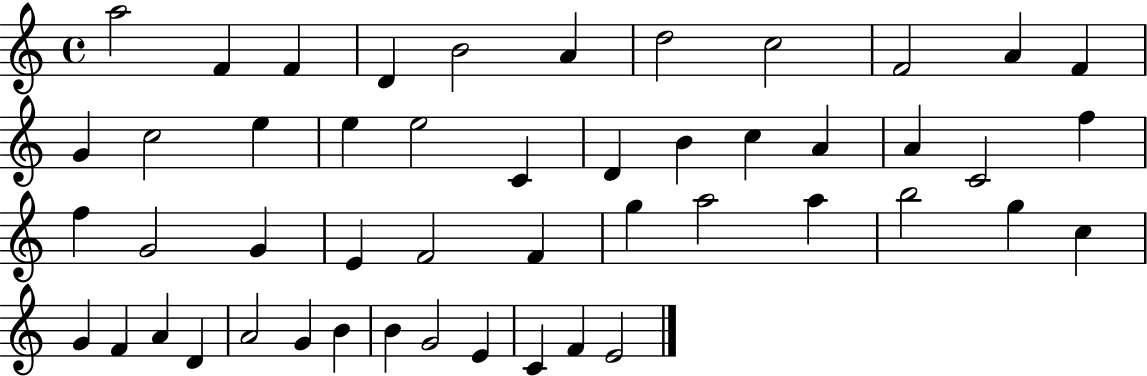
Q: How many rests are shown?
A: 0